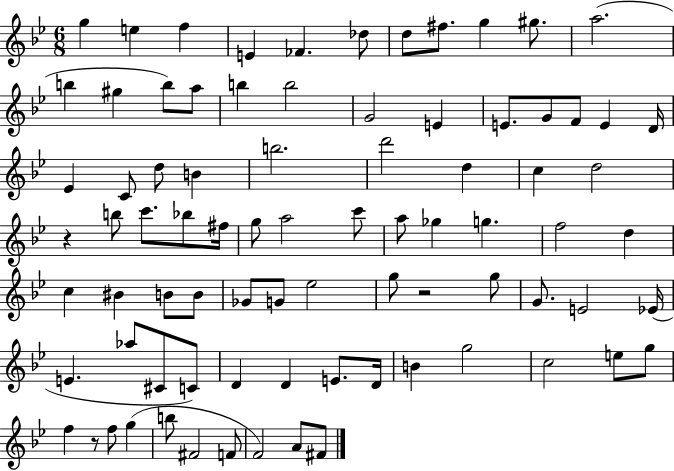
G5/q E5/q F5/q E4/q Fb4/q. Db5/e D5/e F#5/e. G5/q G#5/e. A5/h. B5/q G#5/q B5/e A5/e B5/q B5/h G4/h E4/q E4/e. G4/e F4/e E4/q D4/s Eb4/q C4/e D5/e B4/q B5/h. D6/h D5/q C5/q D5/h R/q B5/e C6/e. Bb5/e F#5/s G5/e A5/h C6/e A5/e Gb5/q G5/q. F5/h D5/q C5/q B#4/q B4/e B4/e Gb4/e G4/e Eb5/h G5/e R/h G5/e G4/e. E4/h Eb4/s E4/q. Ab5/e C#4/e C4/e D4/q D4/q E4/e. D4/s B4/q G5/h C5/h E5/e G5/e F5/q R/e F5/e G5/q B5/e F#4/h F4/e F4/h A4/e F#4/e